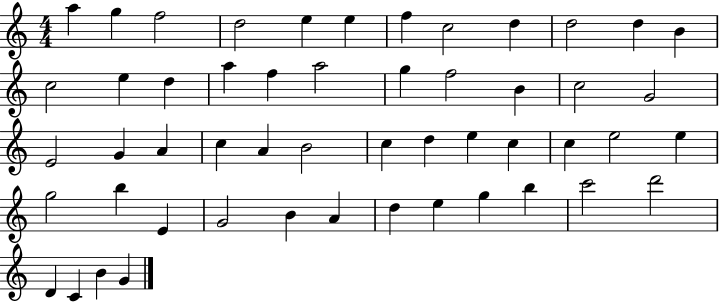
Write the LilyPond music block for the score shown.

{
  \clef treble
  \numericTimeSignature
  \time 4/4
  \key c \major
  a''4 g''4 f''2 | d''2 e''4 e''4 | f''4 c''2 d''4 | d''2 d''4 b'4 | \break c''2 e''4 d''4 | a''4 f''4 a''2 | g''4 f''2 b'4 | c''2 g'2 | \break e'2 g'4 a'4 | c''4 a'4 b'2 | c''4 d''4 e''4 c''4 | c''4 e''2 e''4 | \break g''2 b''4 e'4 | g'2 b'4 a'4 | d''4 e''4 g''4 b''4 | c'''2 d'''2 | \break d'4 c'4 b'4 g'4 | \bar "|."
}